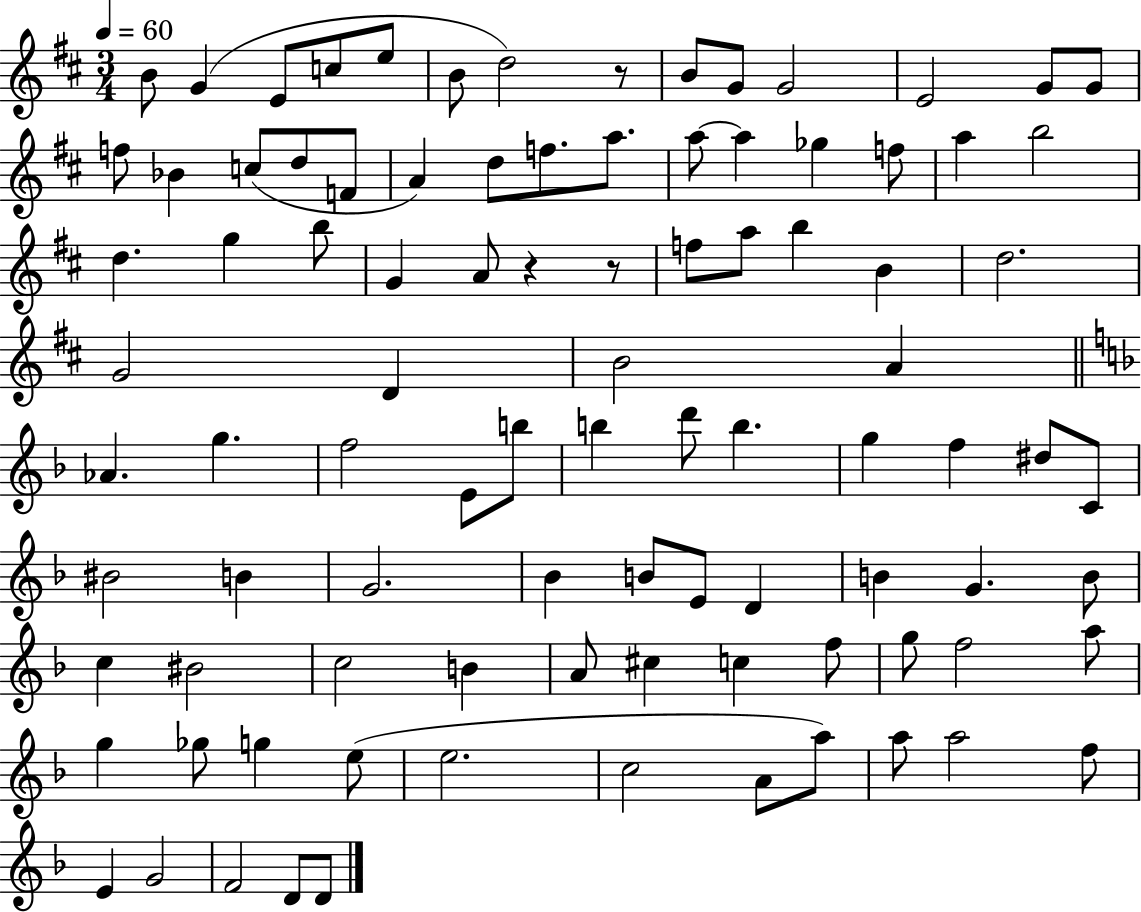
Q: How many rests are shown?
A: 3